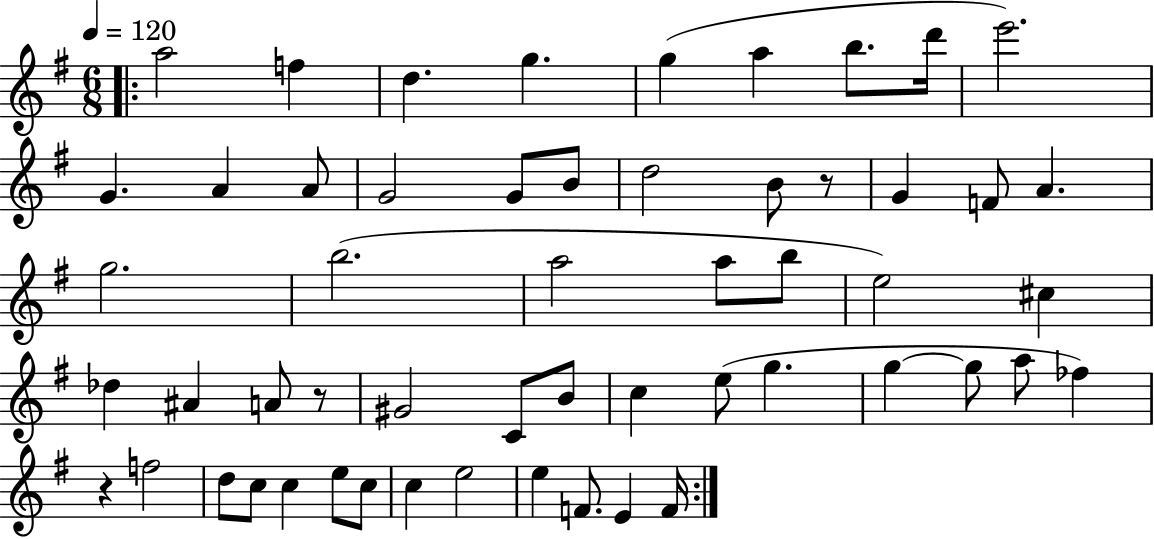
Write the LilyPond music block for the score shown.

{
  \clef treble
  \numericTimeSignature
  \time 6/8
  \key g \major
  \tempo 4 = 120
  \repeat volta 2 { \bar ".|:" a''2 f''4 | d''4. g''4. | g''4( a''4 b''8. d'''16 | e'''2.) | \break g'4. a'4 a'8 | g'2 g'8 b'8 | d''2 b'8 r8 | g'4 f'8 a'4. | \break g''2. | b''2.( | a''2 a''8 b''8 | e''2) cis''4 | \break des''4 ais'4 a'8 r8 | gis'2 c'8 b'8 | c''4 e''8( g''4. | g''4~ g''8 a''8 fes''4) | \break r4 f''2 | d''8 c''8 c''4 e''8 c''8 | c''4 e''2 | e''4 f'8. e'4 f'16 | \break }
}